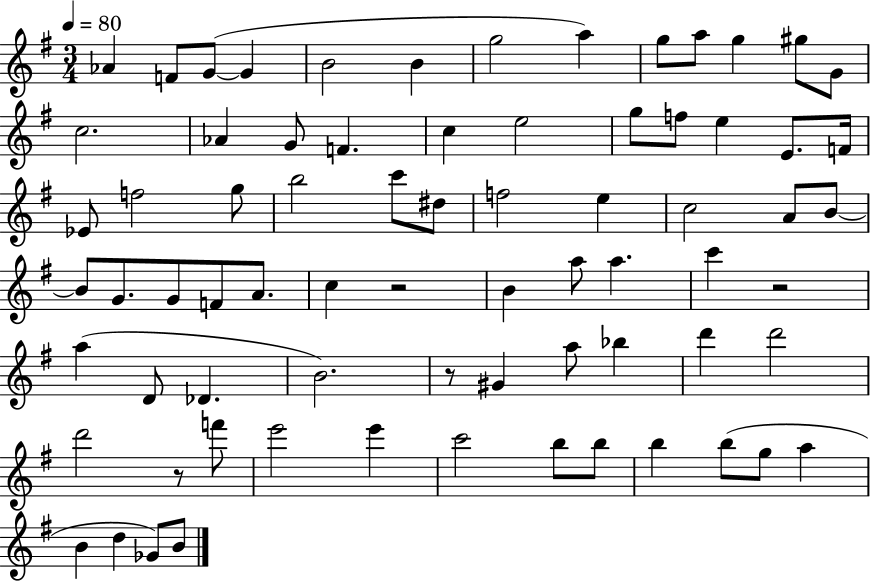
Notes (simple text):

Ab4/q F4/e G4/e G4/q B4/h B4/q G5/h A5/q G5/e A5/e G5/q G#5/e G4/e C5/h. Ab4/q G4/e F4/q. C5/q E5/h G5/e F5/e E5/q E4/e. F4/s Eb4/e F5/h G5/e B5/h C6/e D#5/e F5/h E5/q C5/h A4/e B4/e B4/e G4/e. G4/e F4/e A4/e. C5/q R/h B4/q A5/e A5/q. C6/q R/h A5/q D4/e Db4/q. B4/h. R/e G#4/q A5/e Bb5/q D6/q D6/h D6/h R/e F6/e E6/h E6/q C6/h B5/e B5/e B5/q B5/e G5/e A5/q B4/q D5/q Gb4/e B4/e